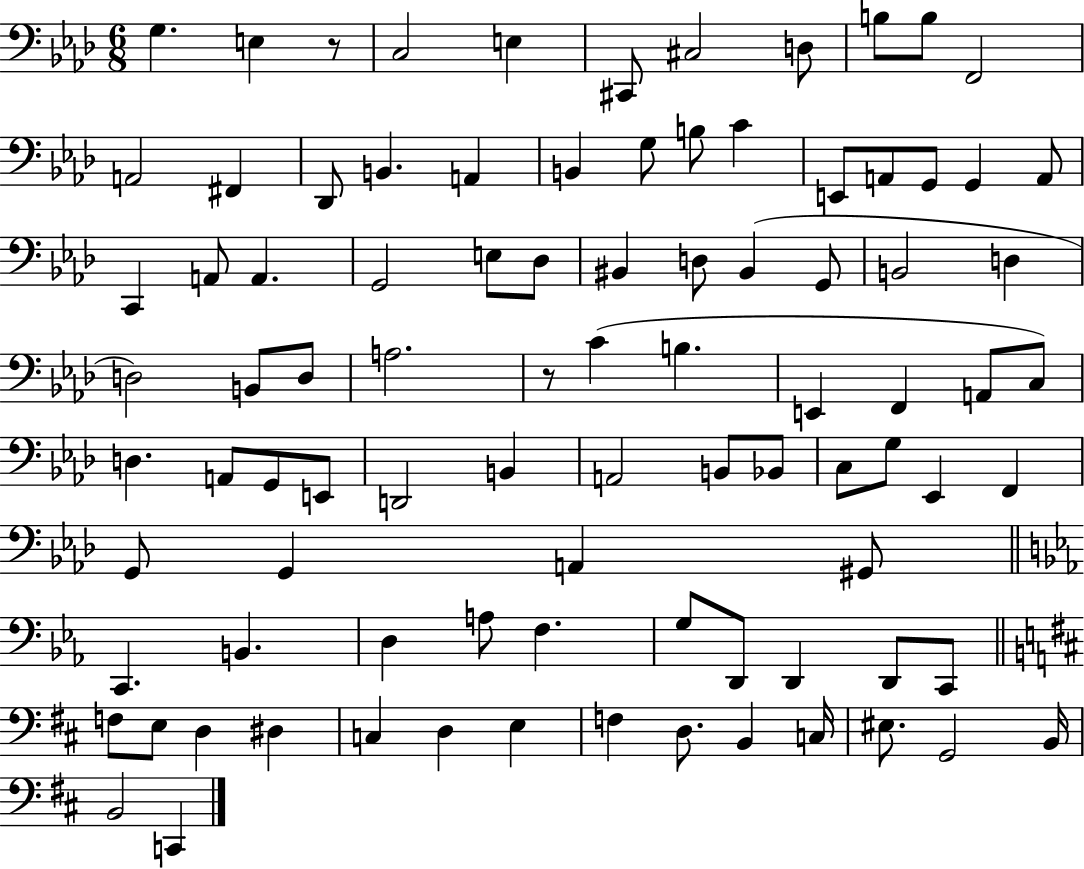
{
  \clef bass
  \numericTimeSignature
  \time 6/8
  \key aes \major
  g4. e4 r8 | c2 e4 | cis,8 cis2 d8 | b8 b8 f,2 | \break a,2 fis,4 | des,8 b,4. a,4 | b,4 g8 b8 c'4 | e,8 a,8 g,8 g,4 a,8 | \break c,4 a,8 a,4. | g,2 e8 des8 | bis,4 d8 bis,4( g,8 | b,2 d4 | \break d2) b,8 d8 | a2. | r8 c'4( b4. | e,4 f,4 a,8 c8) | \break d4. a,8 g,8 e,8 | d,2 b,4 | a,2 b,8 bes,8 | c8 g8 ees,4 f,4 | \break g,8 g,4 a,4 gis,8 | \bar "||" \break \key c \minor c,4. b,4. | d4 a8 f4. | g8 d,8 d,4 d,8 c,8 | \bar "||" \break \key b \minor f8 e8 d4 dis4 | c4 d4 e4 | f4 d8. b,4 c16 | eis8. g,2 b,16 | \break b,2 c,4 | \bar "|."
}